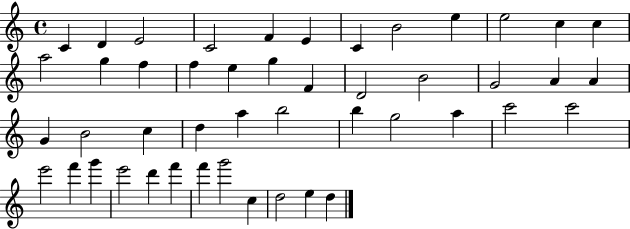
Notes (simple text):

C4/q D4/q E4/h C4/h F4/q E4/q C4/q B4/h E5/q E5/h C5/q C5/q A5/h G5/q F5/q F5/q E5/q G5/q F4/q D4/h B4/h G4/h A4/q A4/q G4/q B4/h C5/q D5/q A5/q B5/h B5/q G5/h A5/q C6/h C6/h E6/h F6/q G6/q E6/h D6/q F6/q F6/q G6/h C5/q D5/h E5/q D5/q